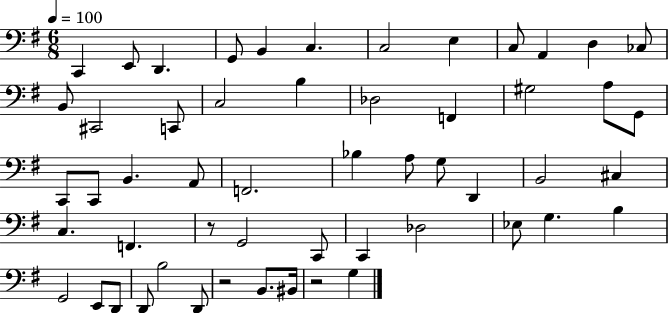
X:1
T:
M:6/8
L:1/8
Q:1/4=100
K:G clef=bass
C,,2 E,, D,,3 | G,, B,,2 C,3 | C,4 E,2 | C, A,,2 D,2 _C, |
B,, ^C,,4 =C,, | C,4 B,2 | _D,4 =F,,2 | ^G,4 A, =G,, |
C,, C,, B,,3 A,, | =F,,6 | _B,2 A, G, D,,2 | B,,4 ^C,2 |
C,3 =F,,3 | z G,,4 C,, | C,,2 _D,4 | _E, G,3 B,2 |
G,,4 E,, D,, | D,, B,4 D,, | z4 B,,3/2 ^B,,/2 | z4 G,2 |]